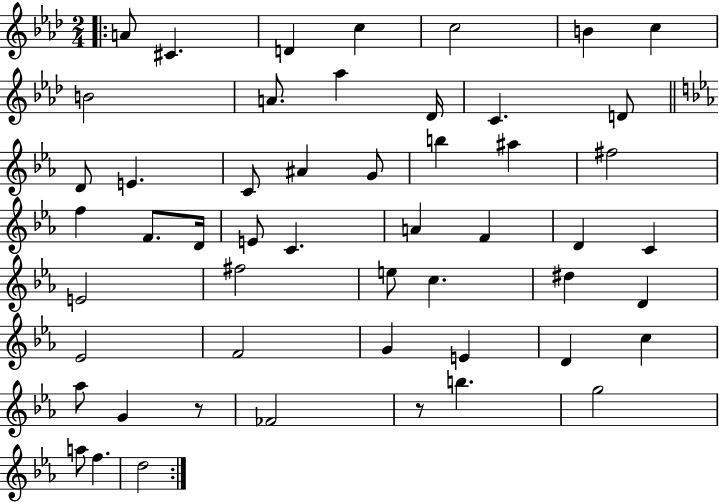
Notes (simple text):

A4/e C#4/q. D4/q C5/q C5/h B4/q C5/q B4/h A4/e. Ab5/q Db4/s C4/q. D4/e D4/e E4/q. C4/e A#4/q G4/e B5/q A#5/q F#5/h F5/q F4/e. D4/s E4/e C4/q. A4/q F4/q D4/q C4/q E4/h F#5/h E5/e C5/q. D#5/q D4/q Eb4/h F4/h G4/q E4/q D4/q C5/q Ab5/e G4/q R/e Fb4/h R/e B5/q. G5/h A5/e F5/q. D5/h